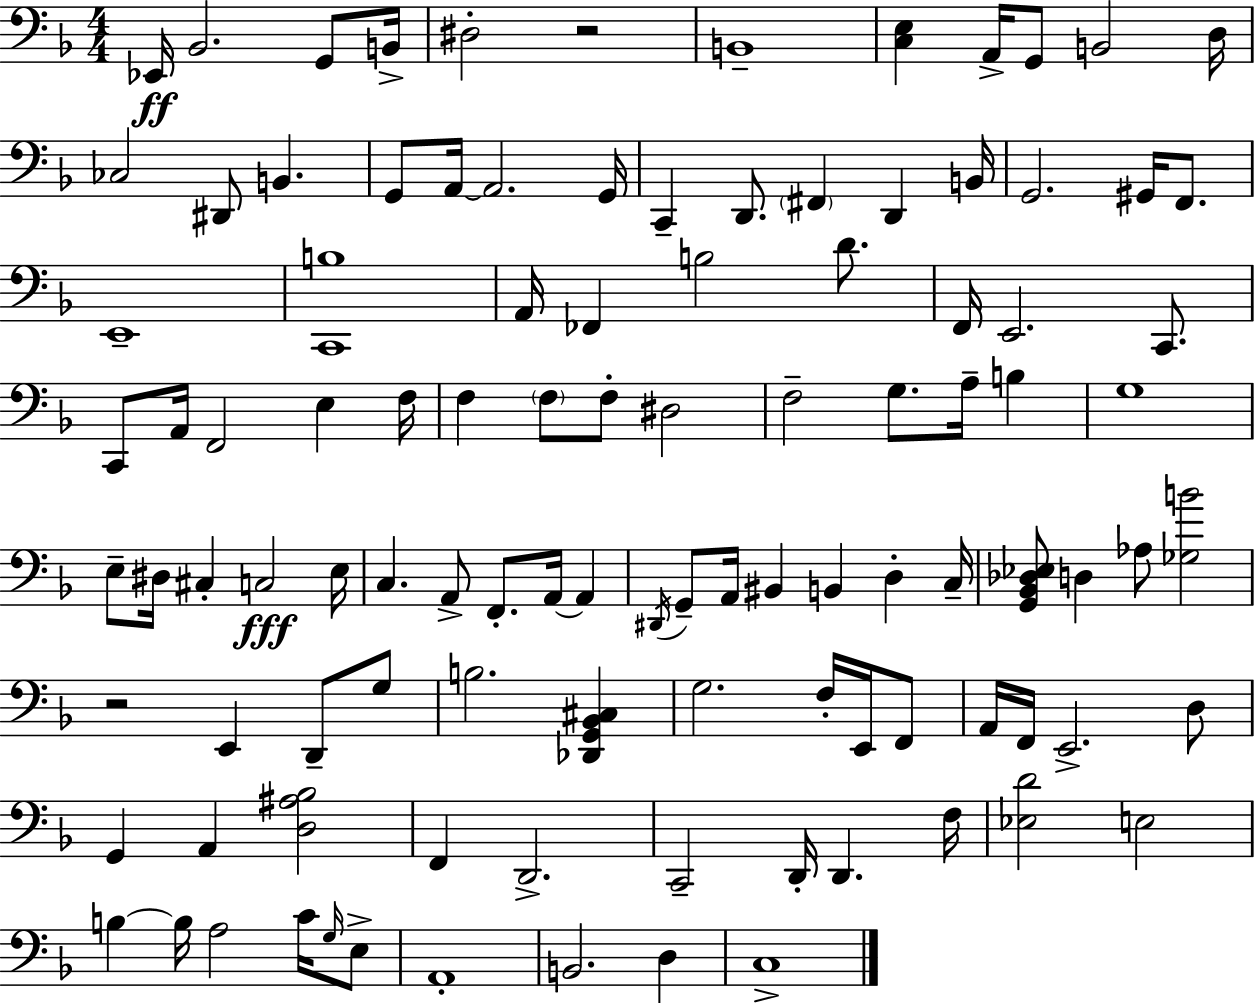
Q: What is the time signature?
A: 4/4